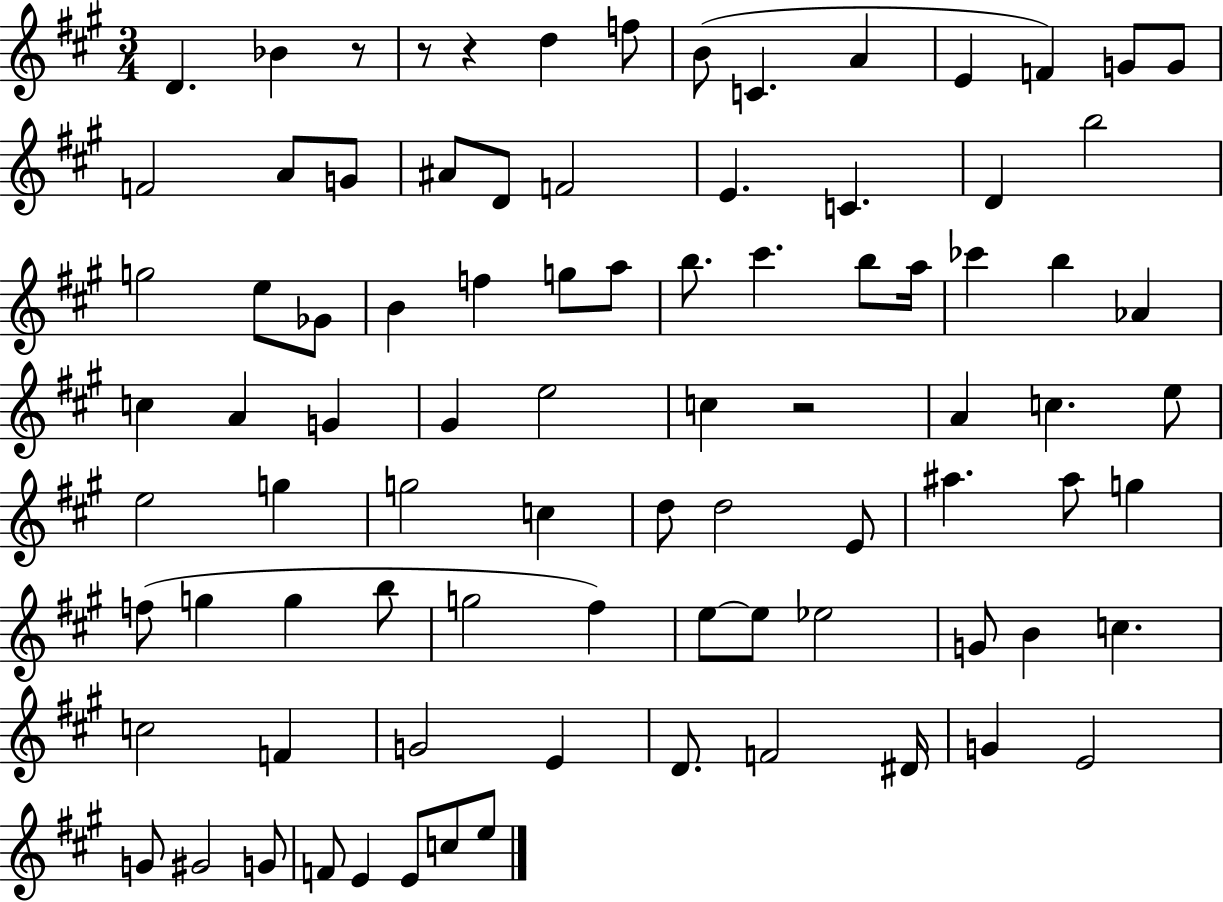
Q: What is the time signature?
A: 3/4